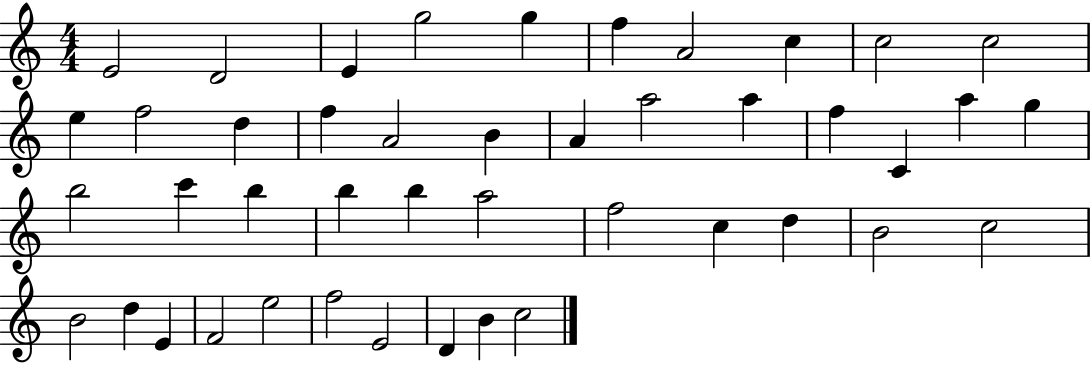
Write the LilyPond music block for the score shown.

{
  \clef treble
  \numericTimeSignature
  \time 4/4
  \key c \major
  e'2 d'2 | e'4 g''2 g''4 | f''4 a'2 c''4 | c''2 c''2 | \break e''4 f''2 d''4 | f''4 a'2 b'4 | a'4 a''2 a''4 | f''4 c'4 a''4 g''4 | \break b''2 c'''4 b''4 | b''4 b''4 a''2 | f''2 c''4 d''4 | b'2 c''2 | \break b'2 d''4 e'4 | f'2 e''2 | f''2 e'2 | d'4 b'4 c''2 | \break \bar "|."
}